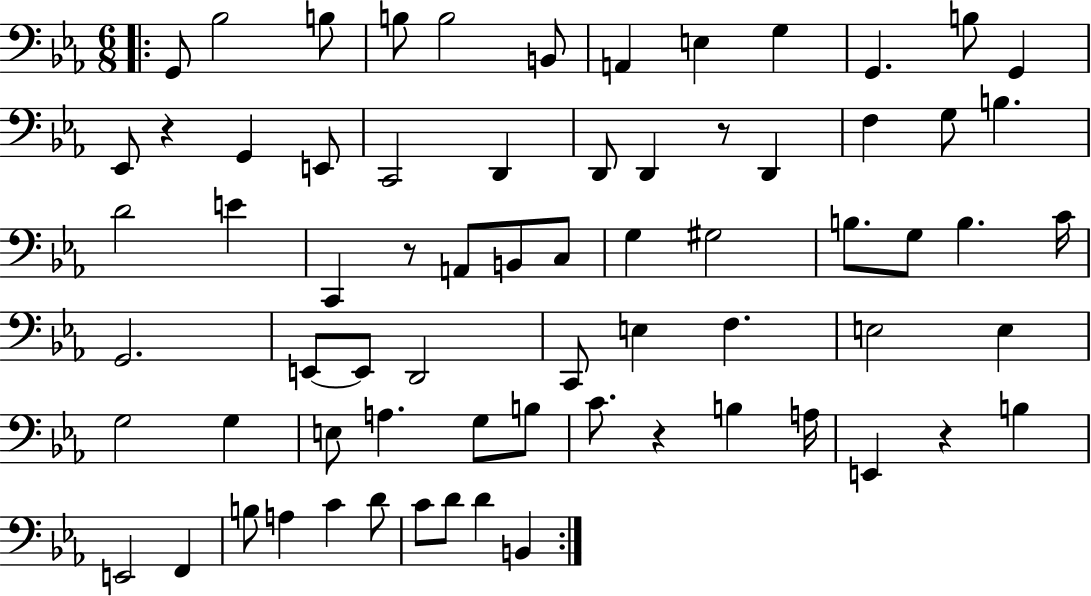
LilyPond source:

{
  \clef bass
  \numericTimeSignature
  \time 6/8
  \key ees \major
  \repeat volta 2 { \bar ".|:" g,8 bes2 b8 | b8 b2 b,8 | a,4 e4 g4 | g,4. b8 g,4 | \break ees,8 r4 g,4 e,8 | c,2 d,4 | d,8 d,4 r8 d,4 | f4 g8 b4. | \break d'2 e'4 | c,4 r8 a,8 b,8 c8 | g4 gis2 | b8. g8 b4. c'16 | \break g,2. | e,8~ e,8 d,2 | c,8 e4 f4. | e2 e4 | \break g2 g4 | e8 a4. g8 b8 | c'8. r4 b4 a16 | e,4 r4 b4 | \break e,2 f,4 | b8 a4 c'4 d'8 | c'8 d'8 d'4 b,4 | }
}